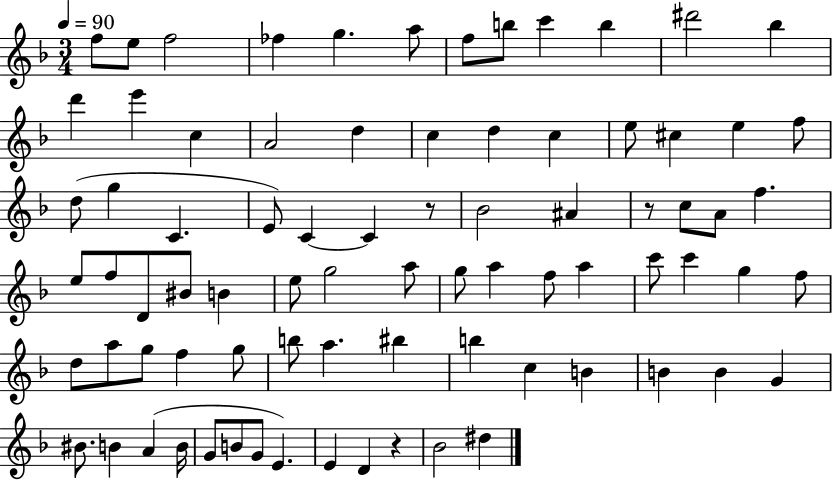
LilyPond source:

{
  \clef treble
  \numericTimeSignature
  \time 3/4
  \key f \major
  \tempo 4 = 90
  f''8 e''8 f''2 | fes''4 g''4. a''8 | f''8 b''8 c'''4 b''4 | dis'''2 bes''4 | \break d'''4 e'''4 c''4 | a'2 d''4 | c''4 d''4 c''4 | e''8 cis''4 e''4 f''8 | \break d''8( g''4 c'4. | e'8) c'4~ c'4 r8 | bes'2 ais'4 | r8 c''8 a'8 f''4. | \break e''8 f''8 d'8 bis'8 b'4 | e''8 g''2 a''8 | g''8 a''4 f''8 a''4 | c'''8 c'''4 g''4 f''8 | \break d''8 a''8 g''8 f''4 g''8 | b''8 a''4. bis''4 | b''4 c''4 b'4 | b'4 b'4 g'4 | \break bis'8. b'4 a'4( b'16 | g'8 b'8 g'8 e'4.) | e'4 d'4 r4 | bes'2 dis''4 | \break \bar "|."
}